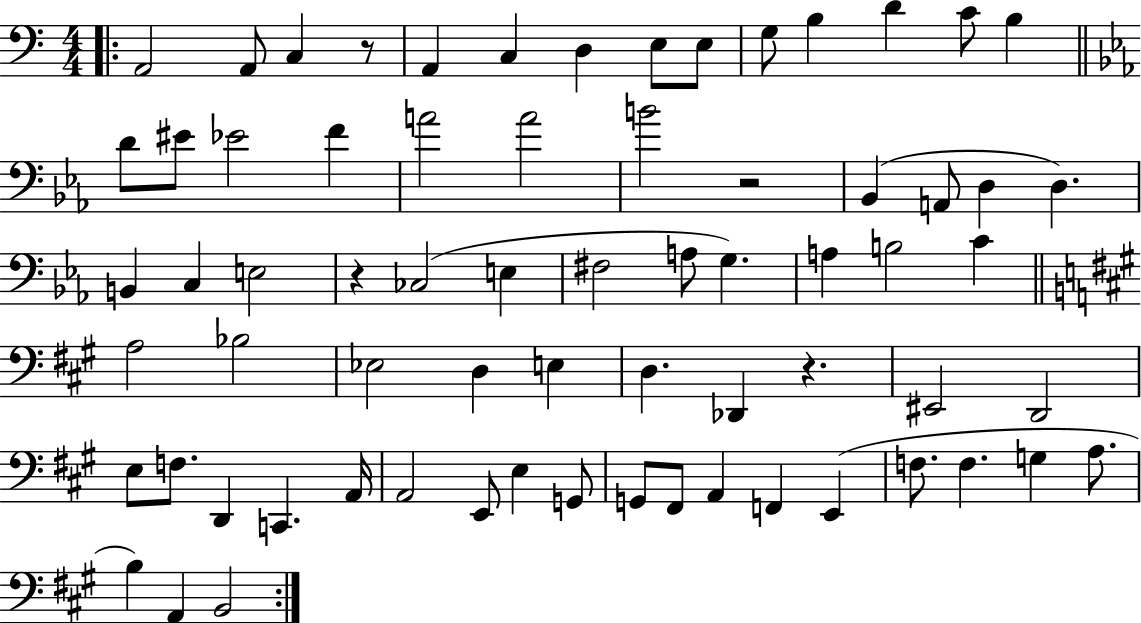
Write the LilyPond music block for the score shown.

{
  \clef bass
  \numericTimeSignature
  \time 4/4
  \key c \major
  \repeat volta 2 { \bar ".|:" a,2 a,8 c4 r8 | a,4 c4 d4 e8 e8 | g8 b4 d'4 c'8 b4 | \bar "||" \break \key ees \major d'8 eis'8 ees'2 f'4 | a'2 a'2 | b'2 r2 | bes,4( a,8 d4 d4.) | \break b,4 c4 e2 | r4 ces2( e4 | fis2 a8 g4.) | a4 b2 c'4 | \break \bar "||" \break \key a \major a2 bes2 | ees2 d4 e4 | d4. des,4 r4. | eis,2 d,2 | \break e8 f8. d,4 c,4. a,16 | a,2 e,8 e4 g,8 | g,8 fis,8 a,4 f,4 e,4( | f8. f4. g4 a8. | \break b4) a,4 b,2 | }
}